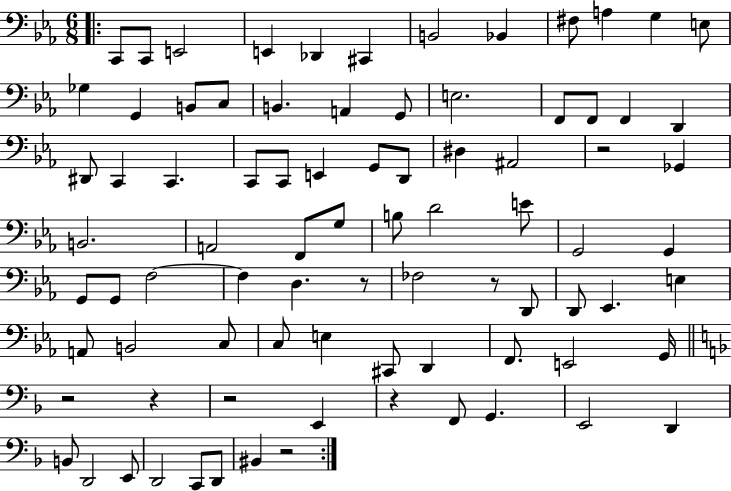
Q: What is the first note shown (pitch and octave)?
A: C2